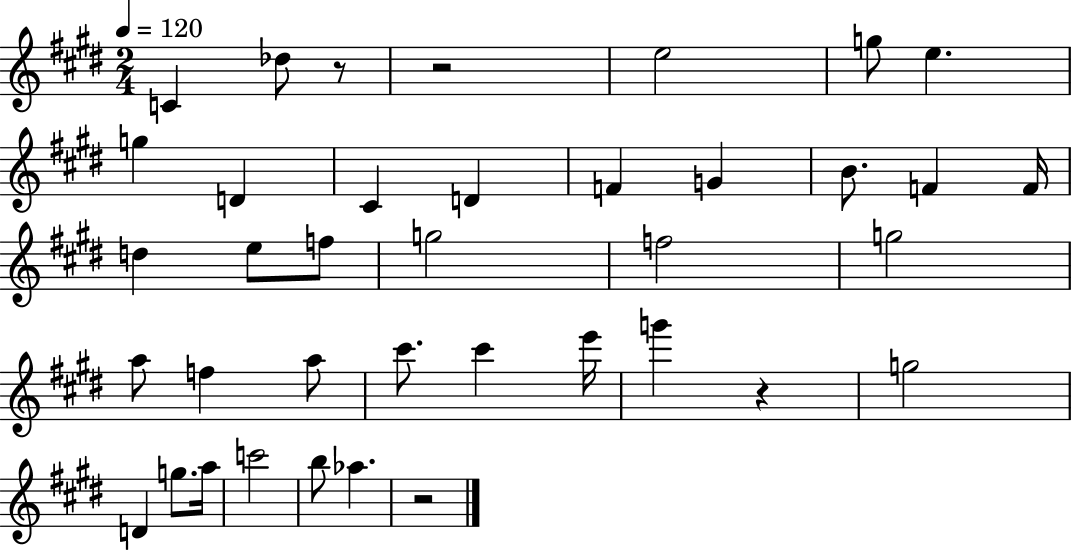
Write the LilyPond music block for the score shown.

{
  \clef treble
  \numericTimeSignature
  \time 2/4
  \key e \major
  \tempo 4 = 120
  c'4 des''8 r8 | r2 | e''2 | g''8 e''4. | \break g''4 d'4 | cis'4 d'4 | f'4 g'4 | b'8. f'4 f'16 | \break d''4 e''8 f''8 | g''2 | f''2 | g''2 | \break a''8 f''4 a''8 | cis'''8. cis'''4 e'''16 | g'''4 r4 | g''2 | \break d'4 g''8. a''16 | c'''2 | b''8 aes''4. | r2 | \break \bar "|."
}